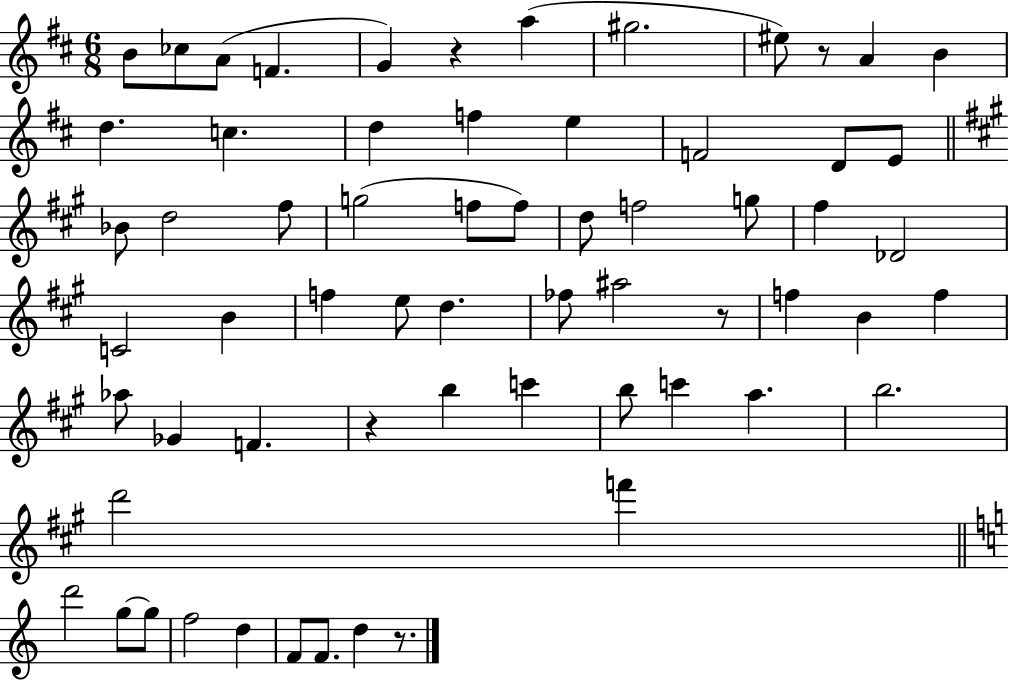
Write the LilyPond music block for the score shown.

{
  \clef treble
  \numericTimeSignature
  \time 6/8
  \key d \major
  b'8 ces''8 a'8( f'4. | g'4) r4 a''4( | gis''2. | eis''8) r8 a'4 b'4 | \break d''4. c''4. | d''4 f''4 e''4 | f'2 d'8 e'8 | \bar "||" \break \key a \major bes'8 d''2 fis''8 | g''2( f''8 f''8) | d''8 f''2 g''8 | fis''4 des'2 | \break c'2 b'4 | f''4 e''8 d''4. | fes''8 ais''2 r8 | f''4 b'4 f''4 | \break aes''8 ges'4 f'4. | r4 b''4 c'''4 | b''8 c'''4 a''4. | b''2. | \break d'''2 f'''4 | \bar "||" \break \key c \major d'''2 g''8~ g''8 | f''2 d''4 | f'8 f'8. d''4 r8. | \bar "|."
}